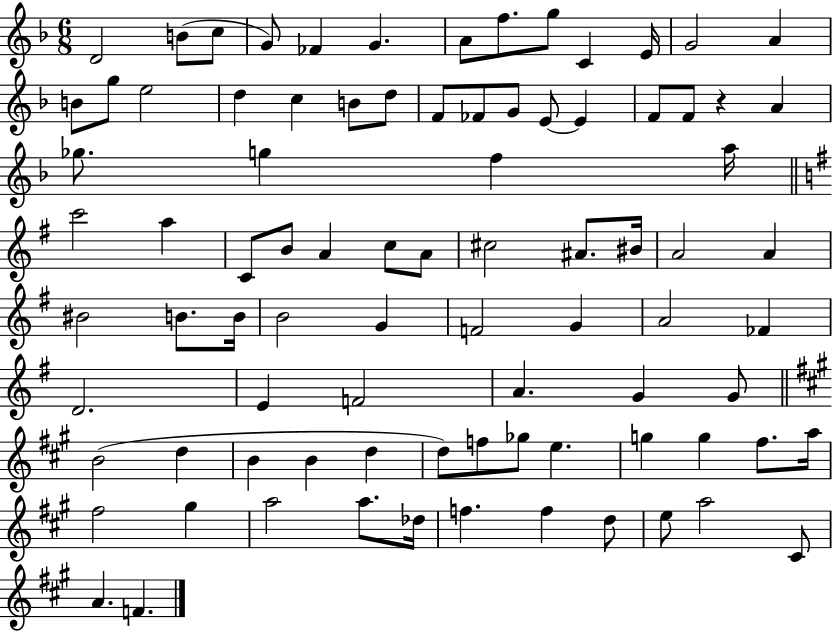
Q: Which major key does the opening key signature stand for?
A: F major